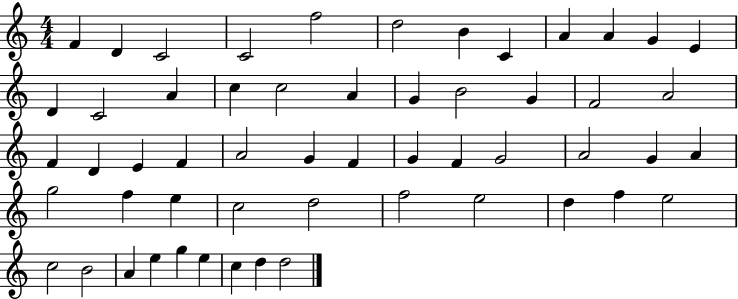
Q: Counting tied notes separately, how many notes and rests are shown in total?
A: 55